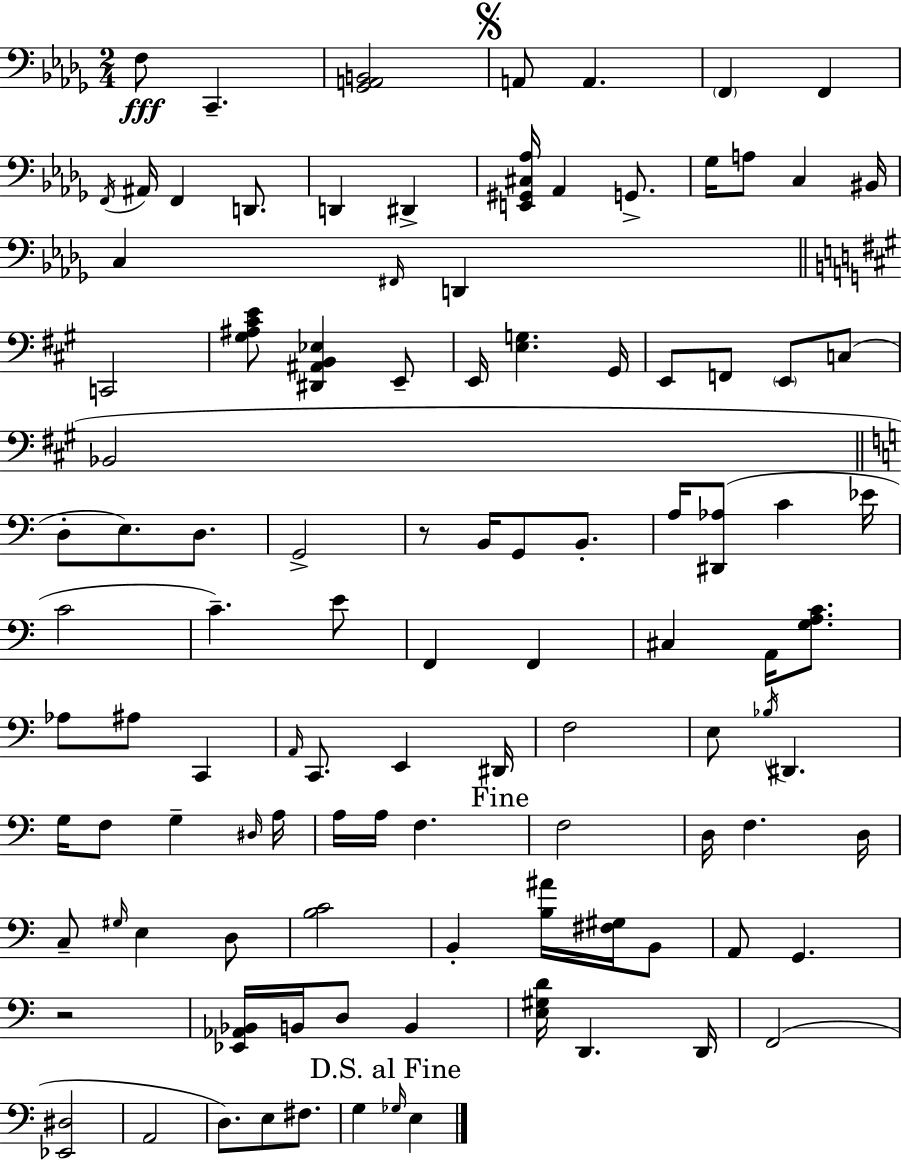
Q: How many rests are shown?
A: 2